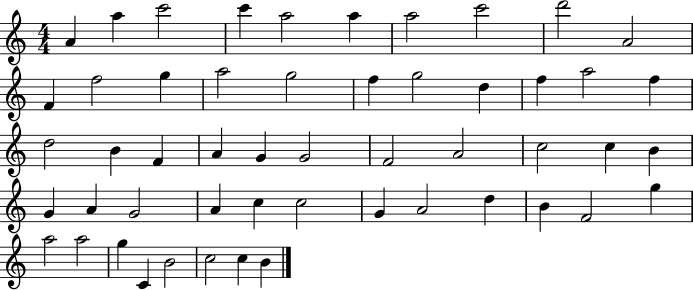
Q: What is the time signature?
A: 4/4